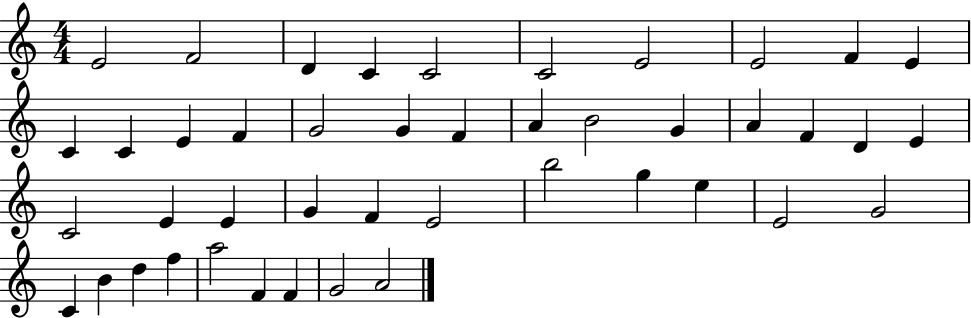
X:1
T:
M:4/4
L:1/8
K:C
E4 F4 | D2 C2 C4 | C4 E4 | E4 F2 E2 |
C2 C2 E2 F2 | G4 G2 F2 | A2 B4 G2 | A2 F2 D2 E2 |
C4 E2 E2 | G2 F2 E4 | b4 g2 e2 | E4 G4 |
C2 B2 d2 f2 | a4 F2 F2 | G4 A4 |]